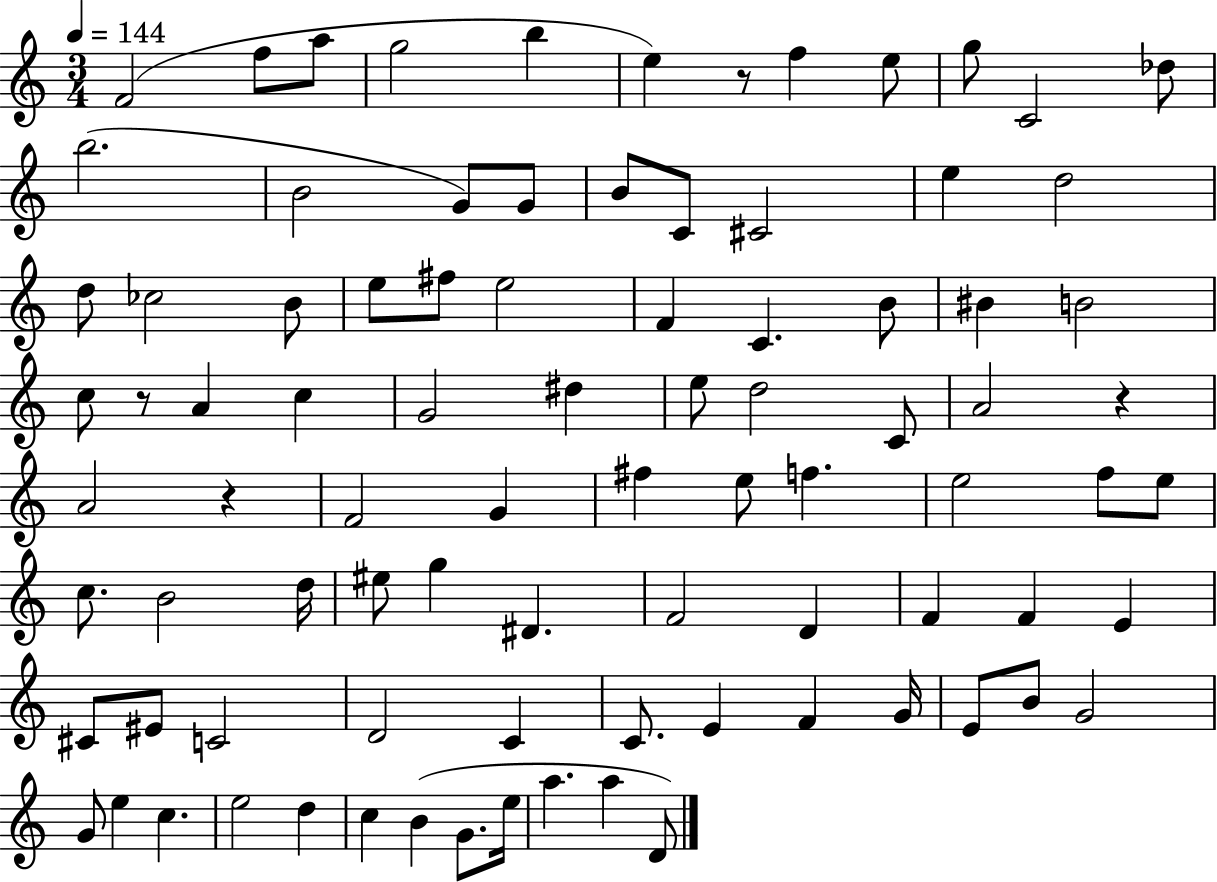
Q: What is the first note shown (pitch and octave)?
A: F4